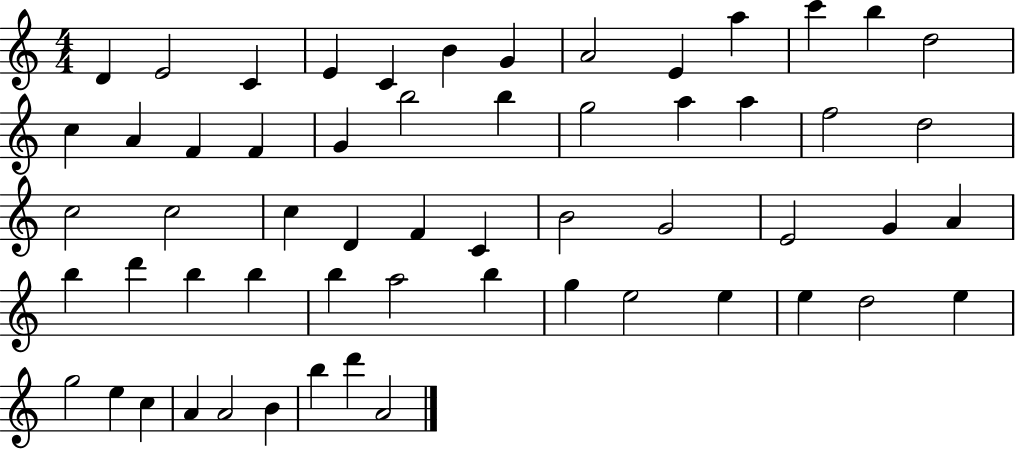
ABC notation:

X:1
T:
M:4/4
L:1/8
K:C
D2 E4 C2 | E2 C2 B2 G2 | A4 E2 a2 | c'2 b2 d4 |
c2 A2 F2 F2 | G2 b4 b2 | g4 a2 a2 | f4 d4 |
c4 c4 | c2 D2 F2 C2 | B4 G4 | E4 G2 A2 |
b2 d'2 b2 b2 | b2 a4 b2 | g2 e4 e2 | e2 d4 e2 |
g4 e2 c2 | A2 A4 B2 | b2 d'2 A4 |]